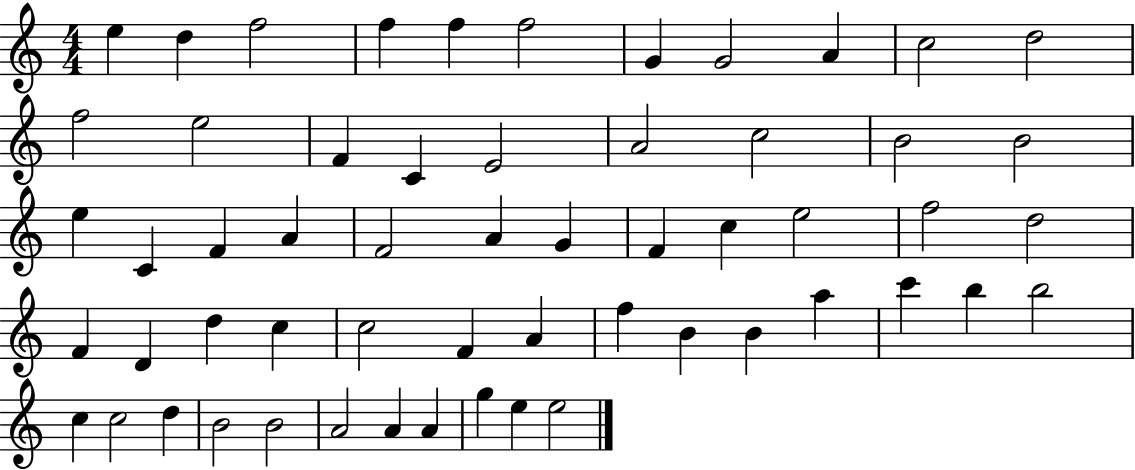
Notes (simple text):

E5/q D5/q F5/h F5/q F5/q F5/h G4/q G4/h A4/q C5/h D5/h F5/h E5/h F4/q C4/q E4/h A4/h C5/h B4/h B4/h E5/q C4/q F4/q A4/q F4/h A4/q G4/q F4/q C5/q E5/h F5/h D5/h F4/q D4/q D5/q C5/q C5/h F4/q A4/q F5/q B4/q B4/q A5/q C6/q B5/q B5/h C5/q C5/h D5/q B4/h B4/h A4/h A4/q A4/q G5/q E5/q E5/h